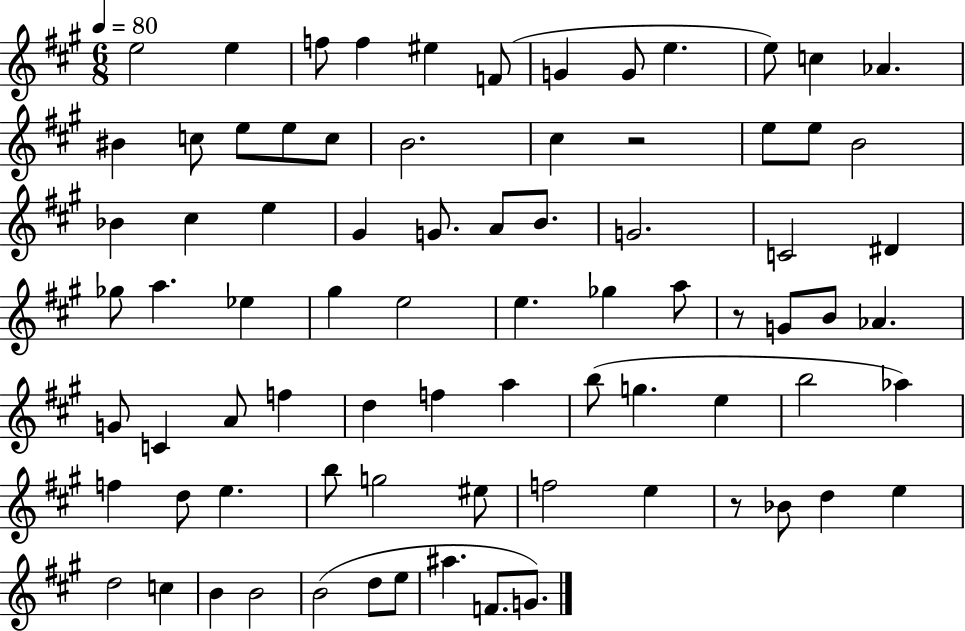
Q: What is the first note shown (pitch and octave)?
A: E5